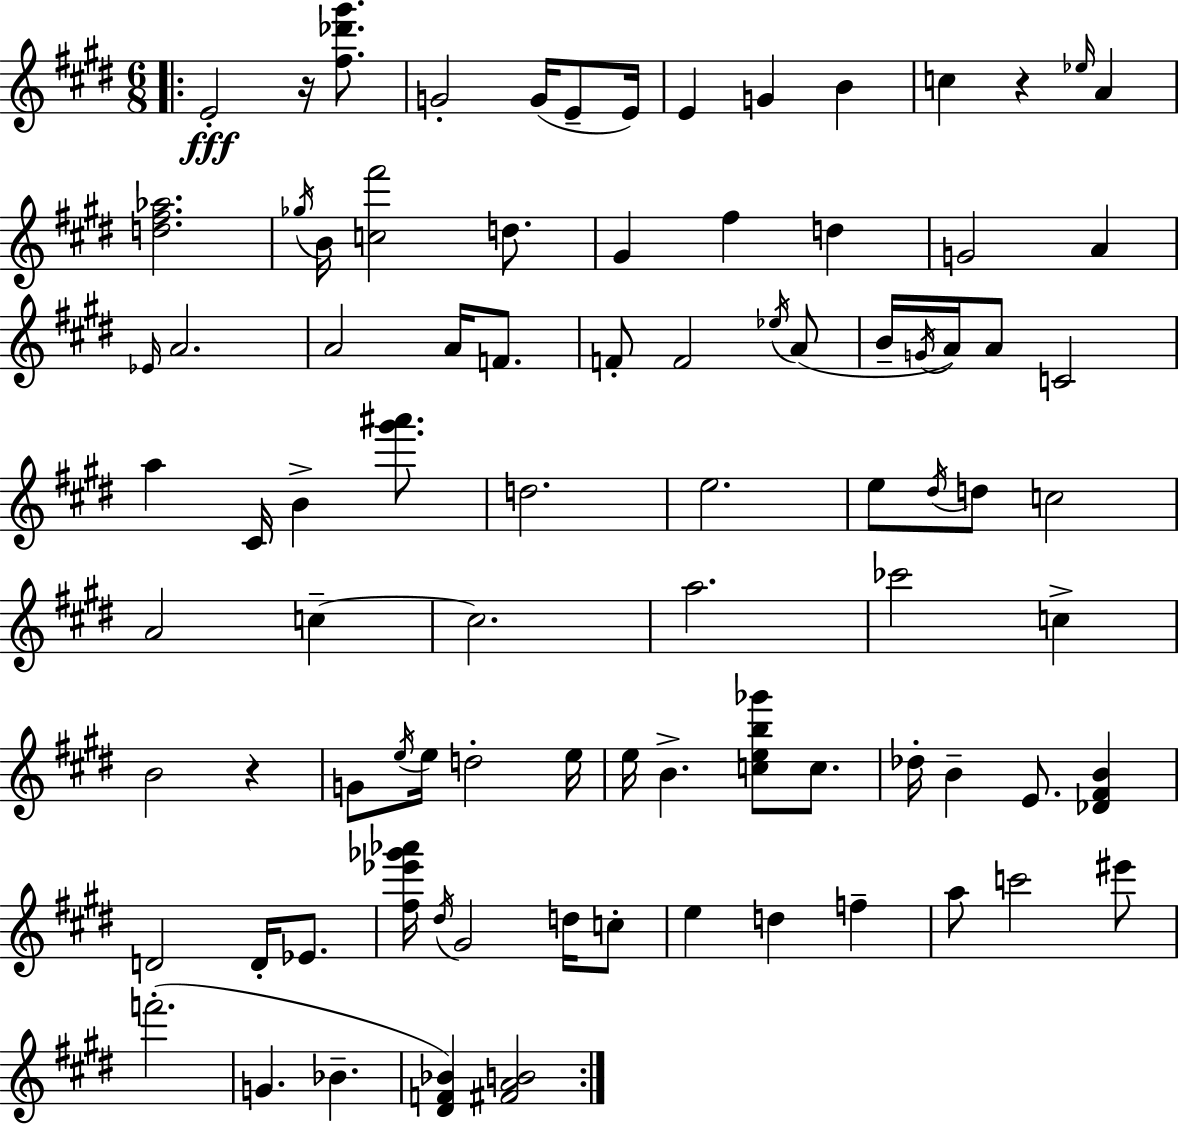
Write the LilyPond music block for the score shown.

{
  \clef treble
  \numericTimeSignature
  \time 6/8
  \key e \major
  \repeat volta 2 { \bar ".|:" e'2-.\fff r16 <fis'' des''' gis'''>8. | g'2-. g'16( e'8-- e'16) | e'4 g'4 b'4 | c''4 r4 \grace { ees''16 } a'4 | \break <d'' fis'' aes''>2. | \acciaccatura { ges''16 } b'16 <c'' fis'''>2 d''8. | gis'4 fis''4 d''4 | g'2 a'4 | \break \grace { ees'16 } a'2. | a'2 a'16 f'8. | f'8-. f'2 \acciaccatura { ees''16 }( a'8 | b'16-- \acciaccatura { g'16 }) a'16 a'8 c'2 | \break a''4 cis'16 b'4-> <gis''' ais'''>8. | d''2. | e''2. | e''8 \acciaccatura { dis''16 } d''8 c''2 | \break a'2 c''4--~ | c''2. | a''2. | ces'''2 c''4-> | \break b'2 r4 | g'8 \acciaccatura { e''16 } e''16 d''2-. e''16 | e''16 b'4.-> <c'' e'' b'' ges'''>8 c''8. | des''16-. b'4-- e'8. <des' fis' b'>4 | \break d'2 d'16-. ees'8. | <fis'' ees''' ges''' aes'''>16 \acciaccatura { dis''16 } gis'2 d''16 c''8-. | e''4 d''4 f''4-- | a''8 c'''2 eis'''8 | \break f'''2.-.( | g'4. bes'4.-- | <dis' f' bes'>4) <fis' a' b'>2 | }
}